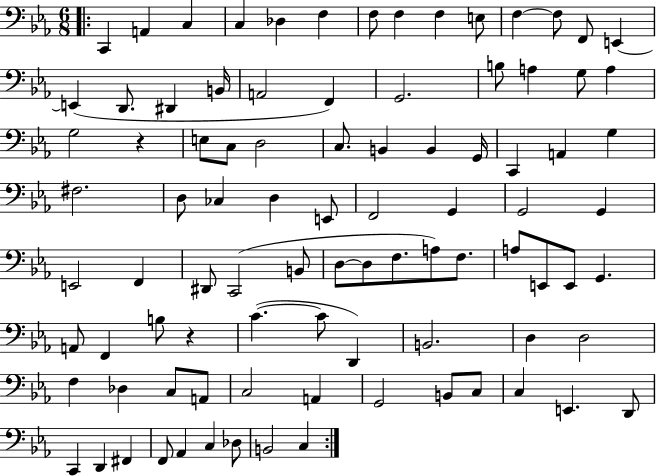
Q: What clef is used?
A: bass